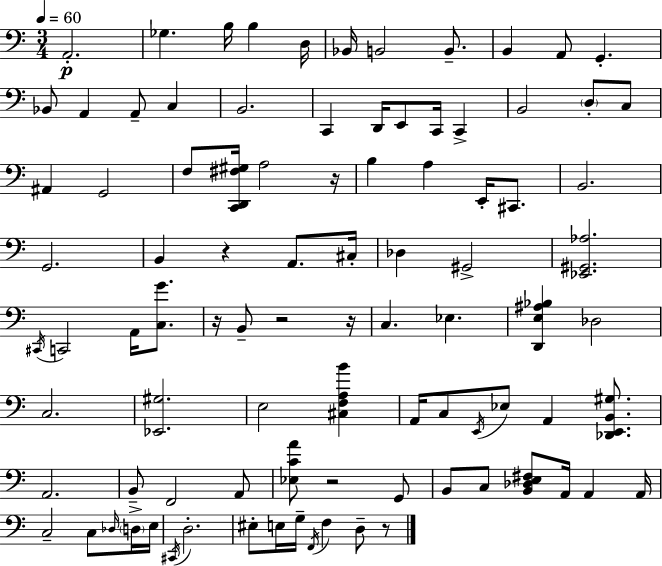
A2/h. Gb3/q. B3/s B3/q D3/s Bb2/s B2/h B2/e. B2/q A2/e G2/q. Bb2/e A2/q A2/e C3/q B2/h. C2/q D2/s E2/e C2/s C2/q B2/h D3/e C3/e A#2/q G2/h F3/e [C2,D2,F#3,G#3]/s A3/h R/s B3/q A3/q E2/s C#2/e. B2/h. G2/h. B2/q R/q A2/e. C#3/s Db3/q G#2/h [Eb2,G#2,Ab3]/h. {C#2/s} C2/h A2/s [C3,G4]/e. R/s B2/e R/h R/s C3/q. Eb3/q. [D2,E3,A#3,Bb3]/q Db3/h C3/h. [Eb2,G#3]/h. E3/h [C#3,F3,A3,B4]/q A2/s C3/e {E2/s} Eb3/e A2/q [Db2,E2,B2,G#3]/e. A2/h. B2/e F2/h A2/e [Eb3,C4,A4]/e R/h G2/e B2/e C3/e [B2,Db3,E3,F#3]/e A2/s A2/q A2/s C3/h C3/e {Db3/s} D3/s E3/s {C#2/s} D3/h. E#3/e E3/s G3/s {F2/s} F3/q D3/e R/e